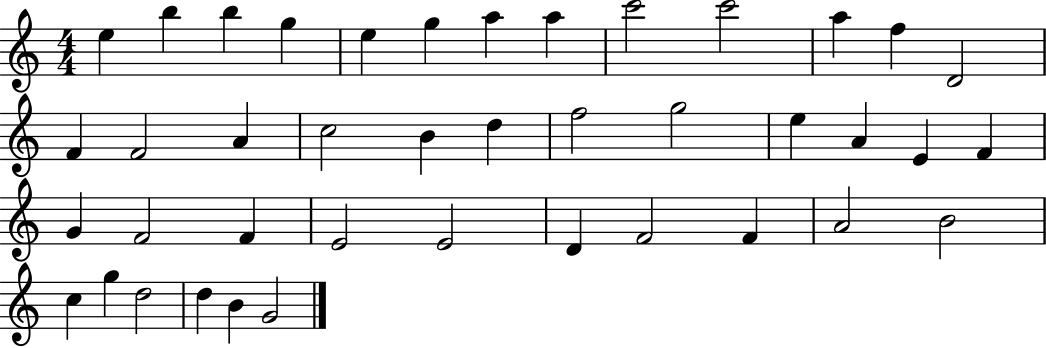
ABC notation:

X:1
T:
M:4/4
L:1/8
K:C
e2 b2 b2 g2 | e2 g2 a2 a2 | c'4 c'4 | a2 f2 D4 |
F2 F4 A2 | c4 B2 d2 | f4 g4 | e2 A2 E2 F2 |
G2 F4 F2 | E4 E4 | D2 F4 F2 | A4 B4 |
c2 g2 d4 | d2 B2 G4 |]